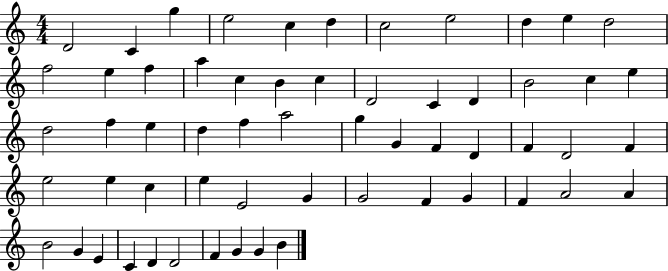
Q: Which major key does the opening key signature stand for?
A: C major